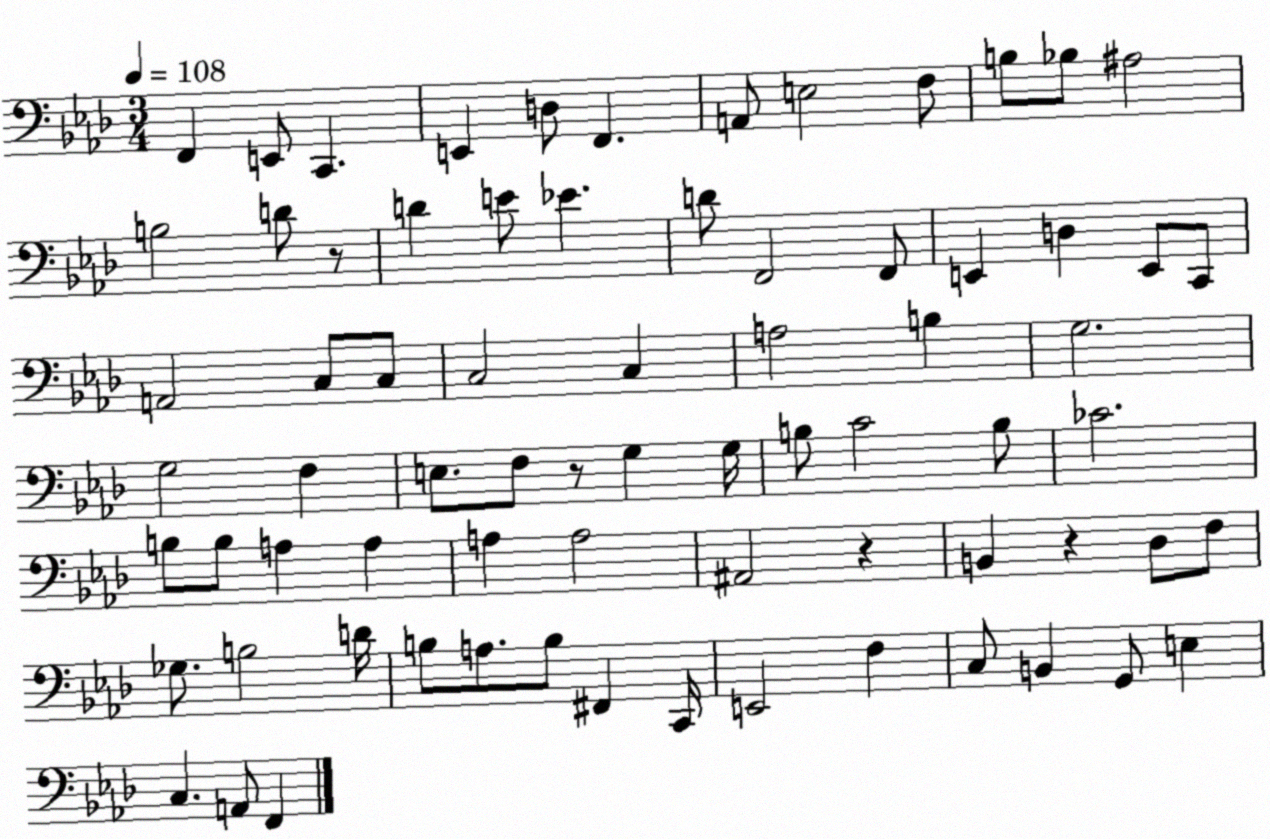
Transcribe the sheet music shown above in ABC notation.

X:1
T:
M:3/4
L:1/8
Q:1/4=108
K:Ab clef=bass
F,,2 =E,, C,,3 | =E,,2 =D, F,,3 | =A,, =E,4 F, | =B, _B, ^A,4 |
=B,4 =D z | =D2 =E _E3 | =D F,,4 F,, | =E,,2 =D,2 =E,, C,, |
=A,,4 C, C, | C,4 C,2 | =A,4 =B,2 | G,6 |
G,4 F,2 | =E,3/2 F, z G,2 G,/2 | =B, C4 =B, | _C6 |
=B, =B, =A,2 =A,2 | =A,2 =A,4 | ^A,,4 z2 | =B,,2 z2 D, F, |
_G,3/2 =B,4 =D/2 | =B, =A,3/2 =B, ^F,,2 C,,/2 | =E,,4 F,2 | C, =B,,2 G,, =E,2 |
C,3 =A,, F,,2 |]